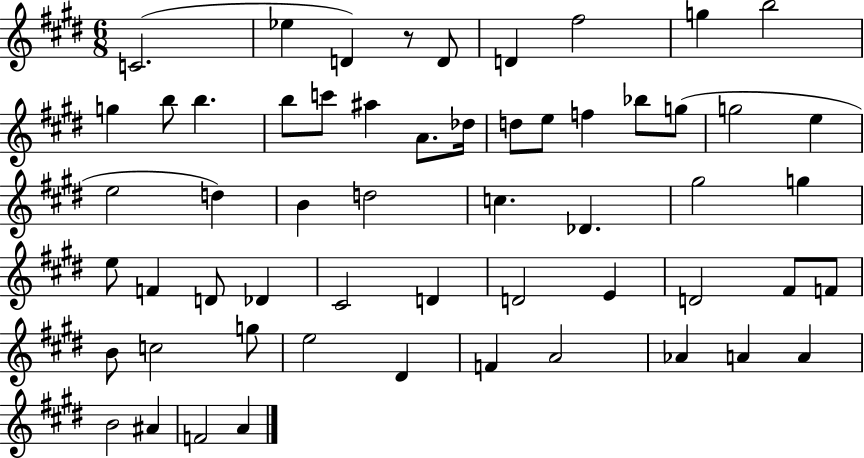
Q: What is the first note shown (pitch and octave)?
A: C4